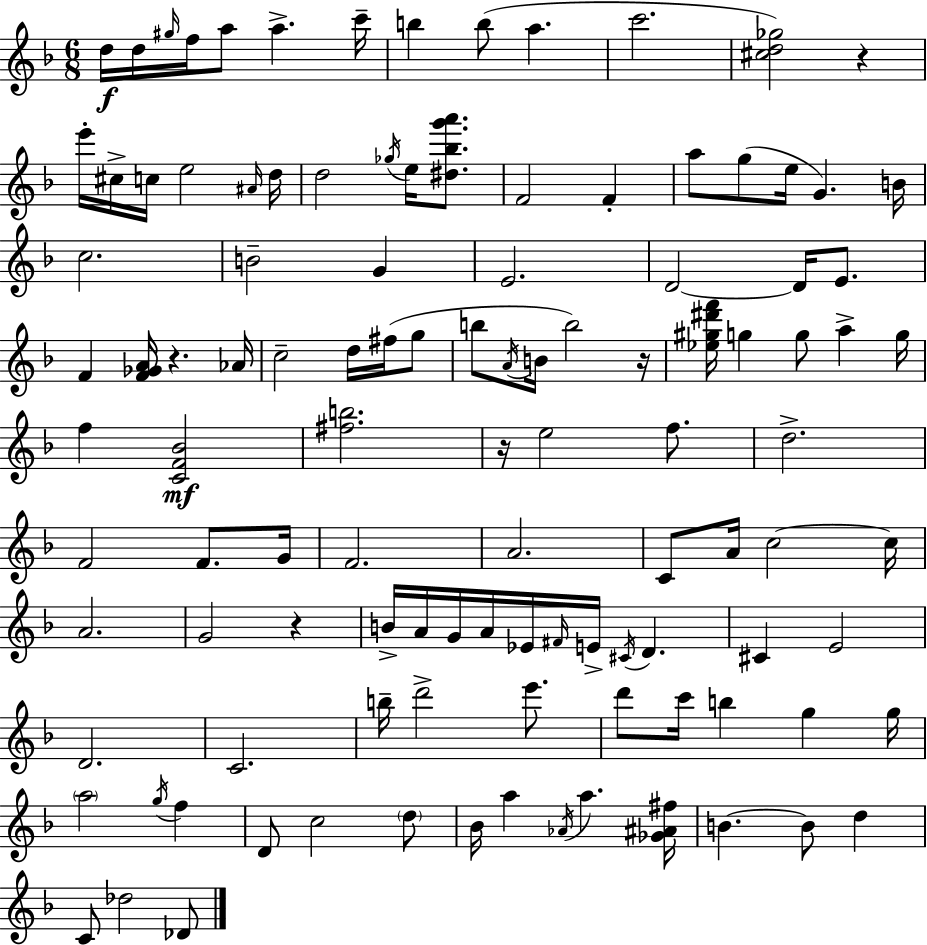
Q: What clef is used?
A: treble